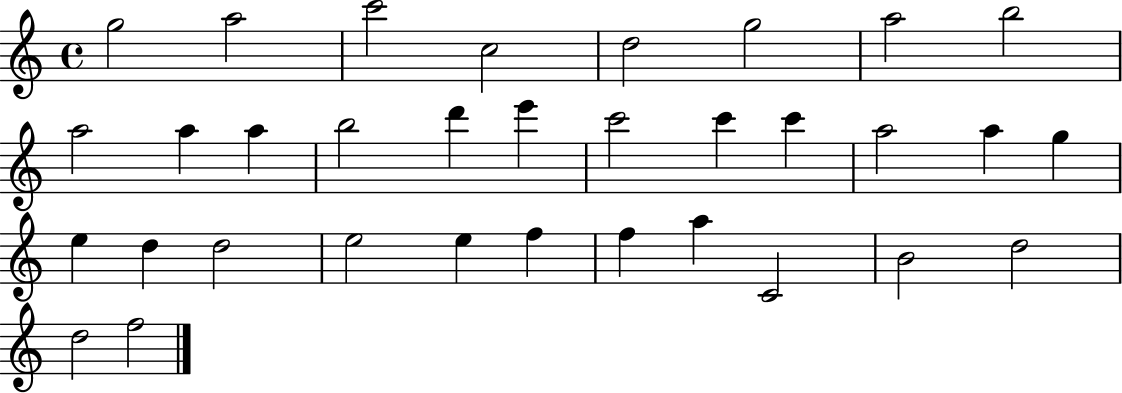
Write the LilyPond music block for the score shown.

{
  \clef treble
  \time 4/4
  \defaultTimeSignature
  \key c \major
  g''2 a''2 | c'''2 c''2 | d''2 g''2 | a''2 b''2 | \break a''2 a''4 a''4 | b''2 d'''4 e'''4 | c'''2 c'''4 c'''4 | a''2 a''4 g''4 | \break e''4 d''4 d''2 | e''2 e''4 f''4 | f''4 a''4 c'2 | b'2 d''2 | \break d''2 f''2 | \bar "|."
}